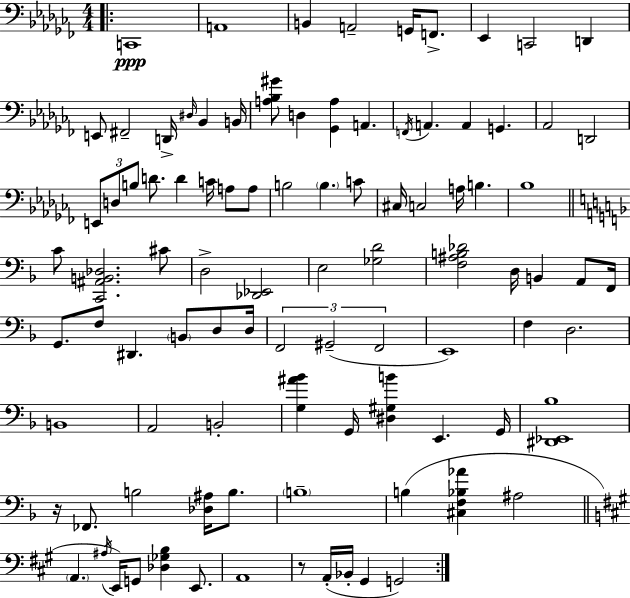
C2/w A2/w B2/q A2/h G2/s F2/e. Eb2/q C2/h D2/q E2/e F#2/h D2/s {D#3/s} Bb2/q B2/s [A3,Bb3,G#4]/e D3/q [Gb2,A3]/q A2/q. {F2/s} A2/q. A2/q G2/q. Ab2/h D2/h 3(E2/e D3/e B3/e) D4/e. D4/q C4/s A3/e A3/e B3/h B3/q. C4/e C#3/s C3/h A3/s B3/q. Bb3/w C4/e [C2,A#2,B2,Db3]/h. C#4/e D3/h [Db2,Eb2]/h E3/h [Gb3,D4]/h [F3,A#3,B3,Db4]/h D3/s B2/q A2/e F2/s G2/e. F3/e D#2/q. B2/e D3/e D3/s 3(F2/h G#2/h F2/h) E2/w F3/q D3/h. B2/w A2/h B2/h [G3,A#4,Bb4]/q G2/s [D#3,G#3,B4]/q E2/q. G2/s [D#2,Eb2,Bb3]/w R/s Fb2/e. B3/h [Db3,A#3]/s B3/e. B3/w B3/q [C#3,F3,Bb3,Ab4]/q A#3/h A2/q. {A#3/s} E2/s G2/e [Db3,Gb3,B3]/q E2/e. A2/w R/e A2/s Bb2/s G#2/q G2/h